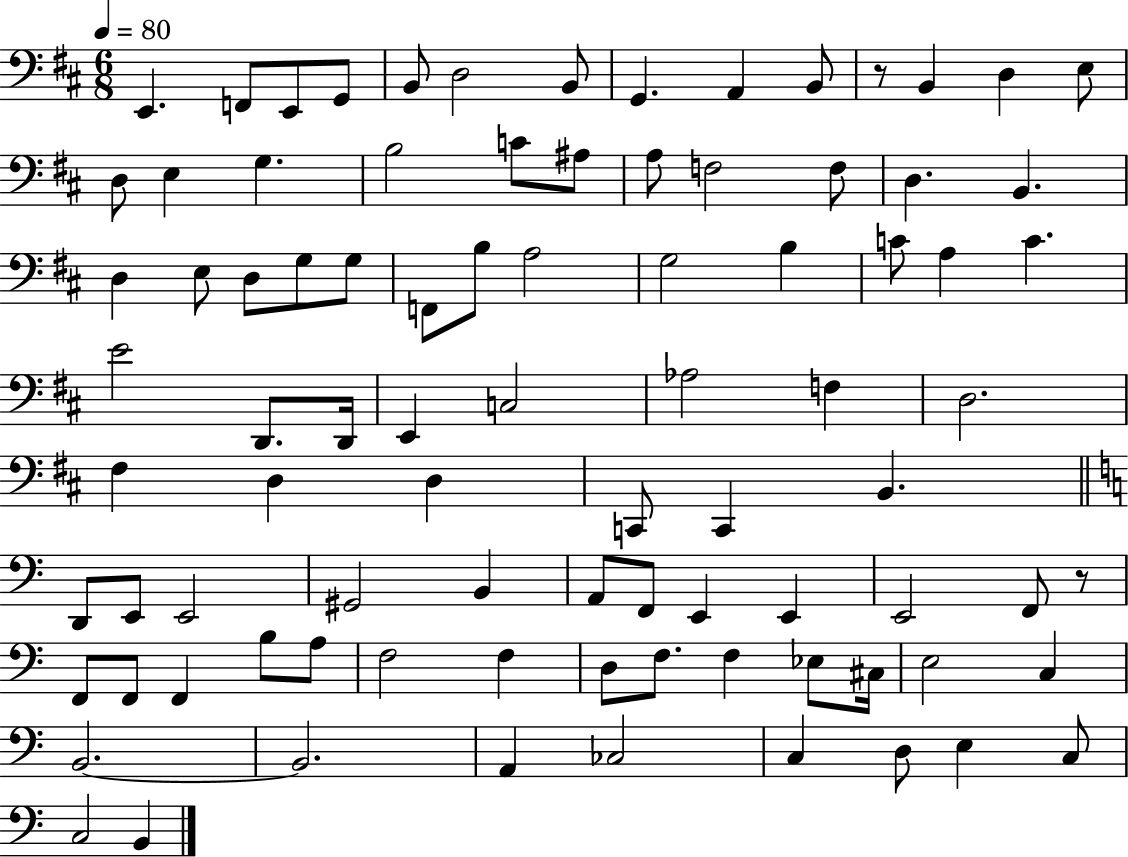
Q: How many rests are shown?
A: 2